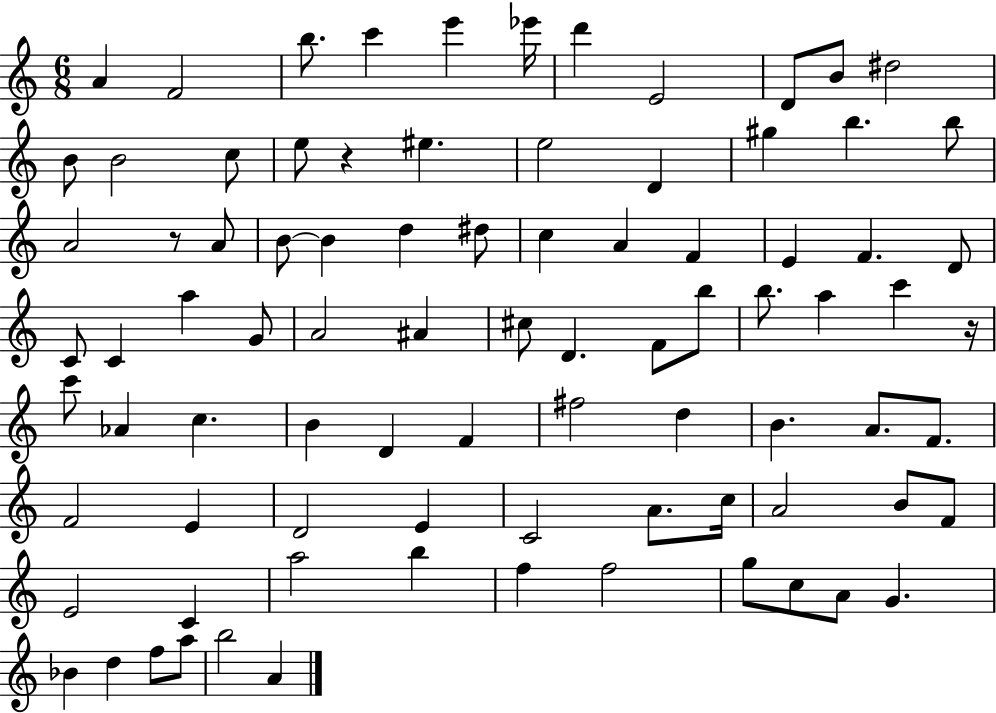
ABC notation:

X:1
T:
M:6/8
L:1/8
K:C
A2 F4 | b3/2 c'2 e'2 _e'/2 | d'2 E4 | D B ^d4 |
B B4 c | e z2 ^e3 | e4 D2 | ^g2 b3 b |
A4 z A | B- B2 d2 ^d | c2 A2 F2 | E2 F3 D |
C C2 a2 G | A4 ^A2 | ^c D3 F b | b3/2 a2 c'2 z/2 |
c' _A2 c3 | B2 D2 F2 | ^f4 d2 | B3 A3/2 F3/2 |
F4 E2 | D4 E2 | C4 A3/2 c/2 | A4 B F |
E4 C2 | a4 b2 | f2 f4 | g c A G3 |
_B2 d2 f a | b4 A2 |]